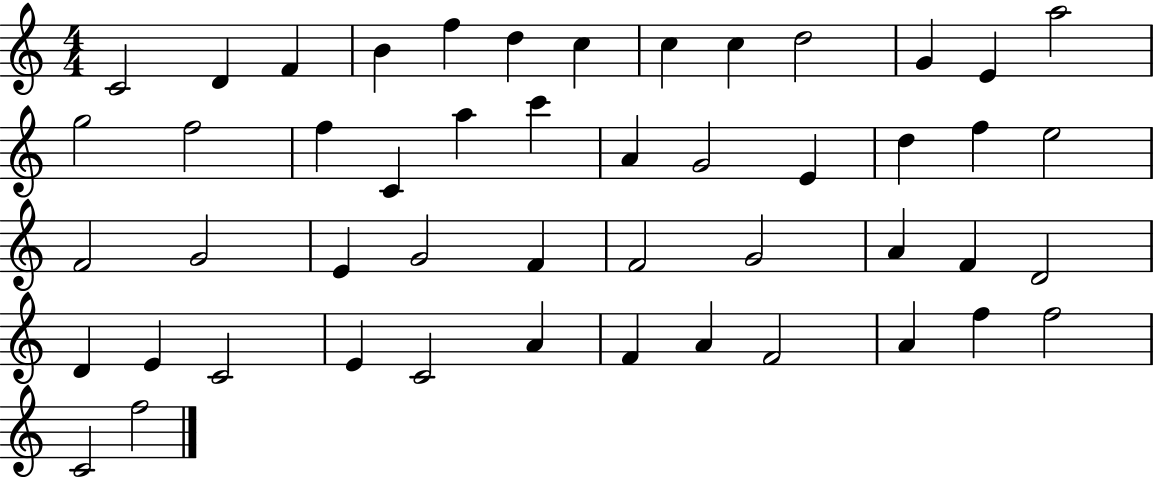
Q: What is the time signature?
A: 4/4